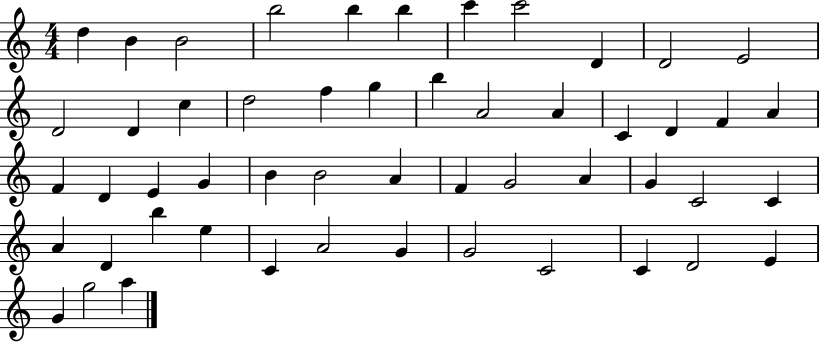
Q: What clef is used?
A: treble